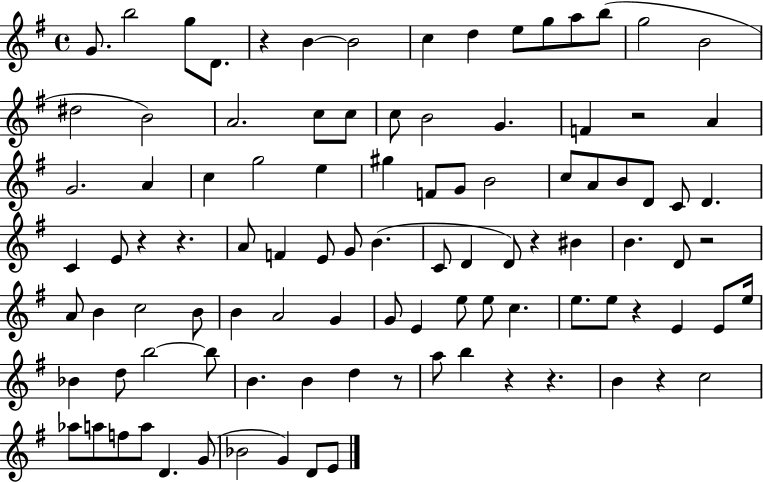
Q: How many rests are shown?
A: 11